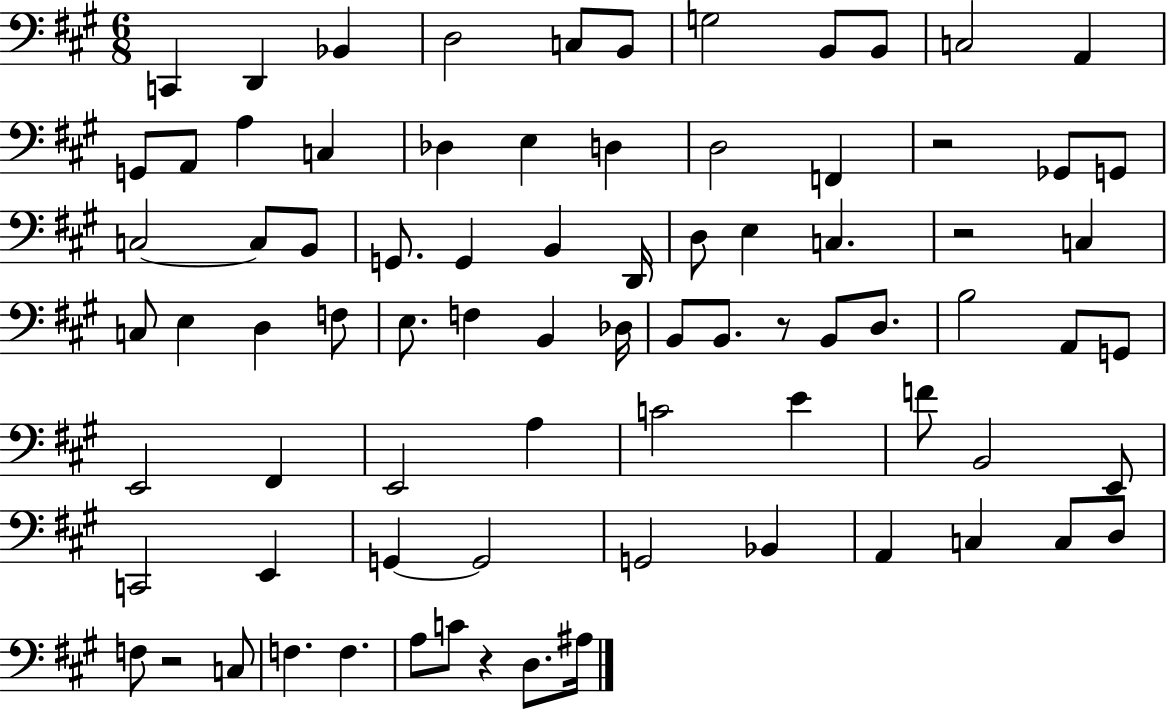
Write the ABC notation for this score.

X:1
T:
M:6/8
L:1/8
K:A clef=bass
=C,,2 D,,2 _B,,2 | D,4 =C, B,, | =G,4 B,, B,, | =C,4 A,,2 |
=G,, A,, A,2 =C,2 | _D,2 E,2 =D,2 | D,4 =F,,2 | z4 _G,, =G,, |
=C,4- =C, B,, | =G,,3/2 =G,,2 B,,2 D,,/2 | D, E,2 =C,3 | z4 =C,2 |
=C, E,2 D,2 =F, | E,3/2 =F,2 B,,2 _D,/2 | B,, B,,3/2 z B,, D,3/2 | B,4 A,, =G,, |
E,,4 F,,2 | E,,4 A,2 | =C4 E2 | =F B,,4 E,, |
=C,,4 E,,2 | =G,,2- =G,,4 | =G,,4 _B,,2 | A,,2 =C,2 =C, D, |
=F, z4 =C, | =F,3 =F,3 | A, =C z2 D,3/2 ^A,/2 |]